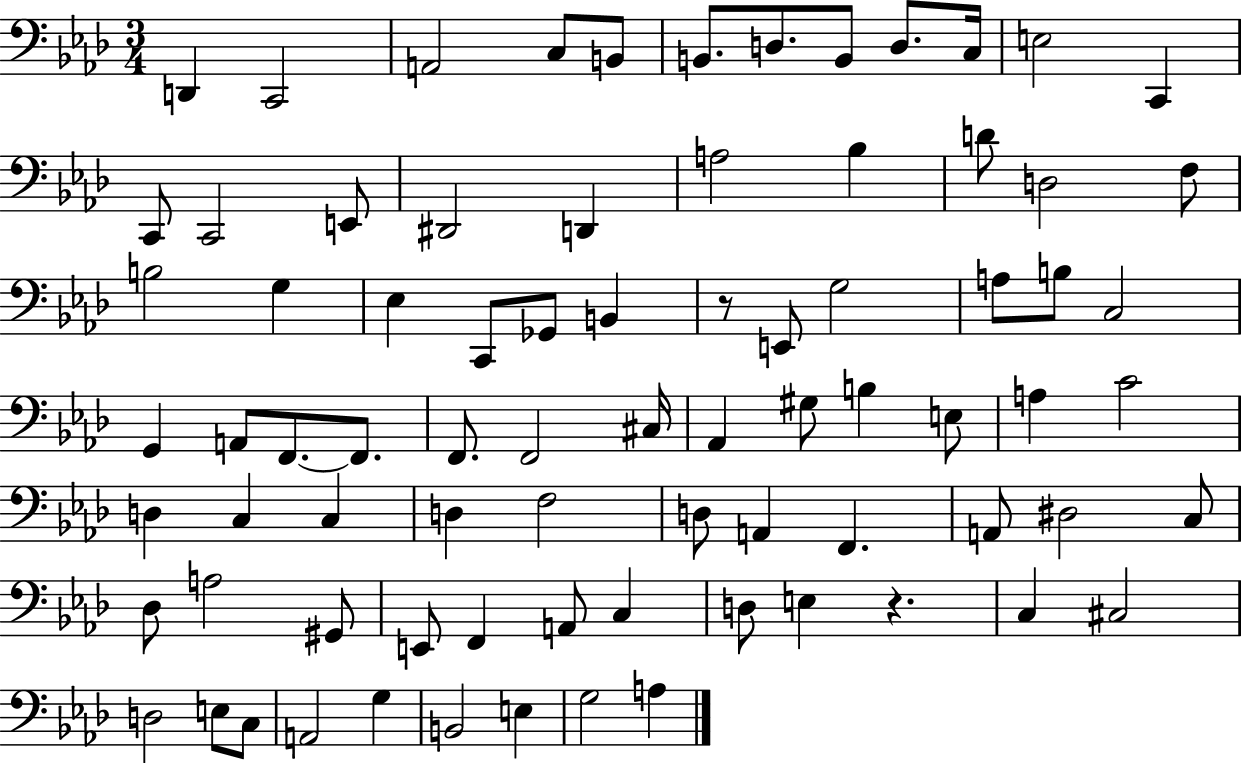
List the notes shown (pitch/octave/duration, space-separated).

D2/q C2/h A2/h C3/e B2/e B2/e. D3/e. B2/e D3/e. C3/s E3/h C2/q C2/e C2/h E2/e D#2/h D2/q A3/h Bb3/q D4/e D3/h F3/e B3/h G3/q Eb3/q C2/e Gb2/e B2/q R/e E2/e G3/h A3/e B3/e C3/h G2/q A2/e F2/e. F2/e. F2/e. F2/h C#3/s Ab2/q G#3/e B3/q E3/e A3/q C4/h D3/q C3/q C3/q D3/q F3/h D3/e A2/q F2/q. A2/e D#3/h C3/e Db3/e A3/h G#2/e E2/e F2/q A2/e C3/q D3/e E3/q R/q. C3/q C#3/h D3/h E3/e C3/e A2/h G3/q B2/h E3/q G3/h A3/q